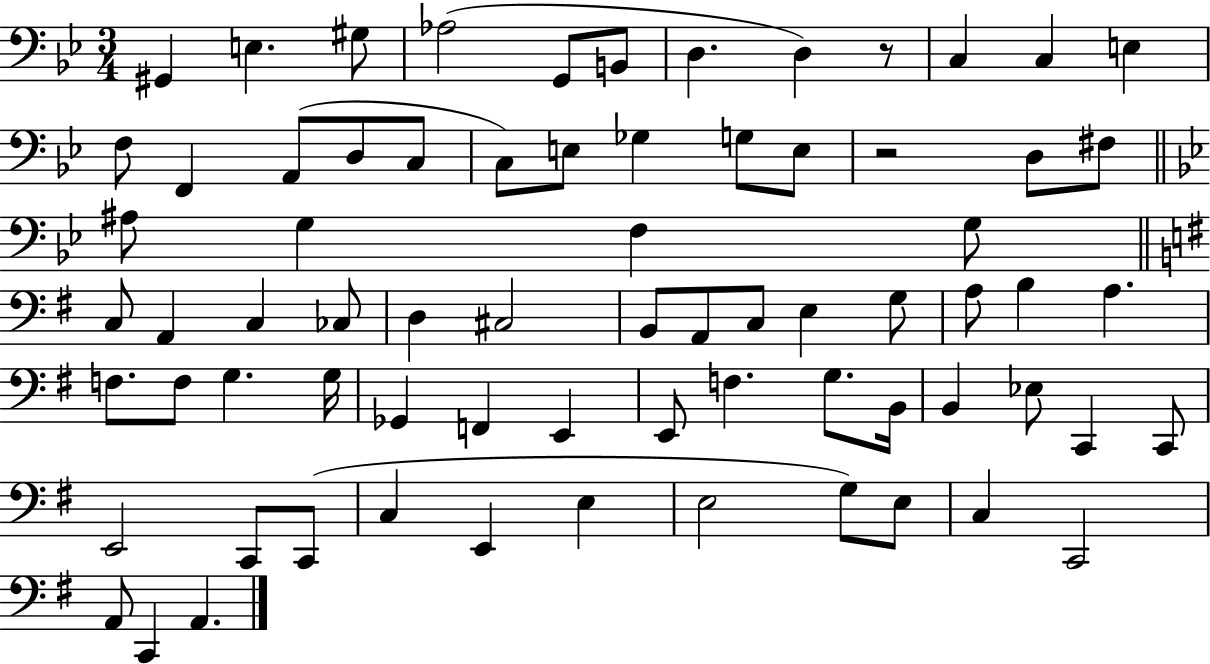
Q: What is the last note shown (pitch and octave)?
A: A2